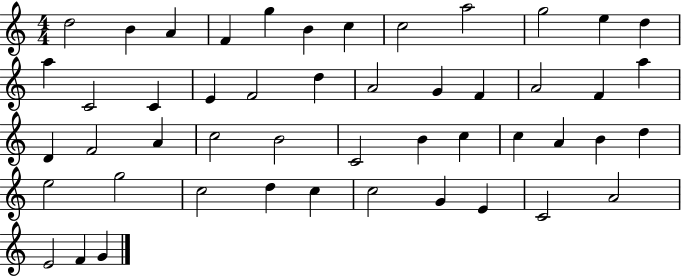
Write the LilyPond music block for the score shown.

{
  \clef treble
  \numericTimeSignature
  \time 4/4
  \key c \major
  d''2 b'4 a'4 | f'4 g''4 b'4 c''4 | c''2 a''2 | g''2 e''4 d''4 | \break a''4 c'2 c'4 | e'4 f'2 d''4 | a'2 g'4 f'4 | a'2 f'4 a''4 | \break d'4 f'2 a'4 | c''2 b'2 | c'2 b'4 c''4 | c''4 a'4 b'4 d''4 | \break e''2 g''2 | c''2 d''4 c''4 | c''2 g'4 e'4 | c'2 a'2 | \break e'2 f'4 g'4 | \bar "|."
}